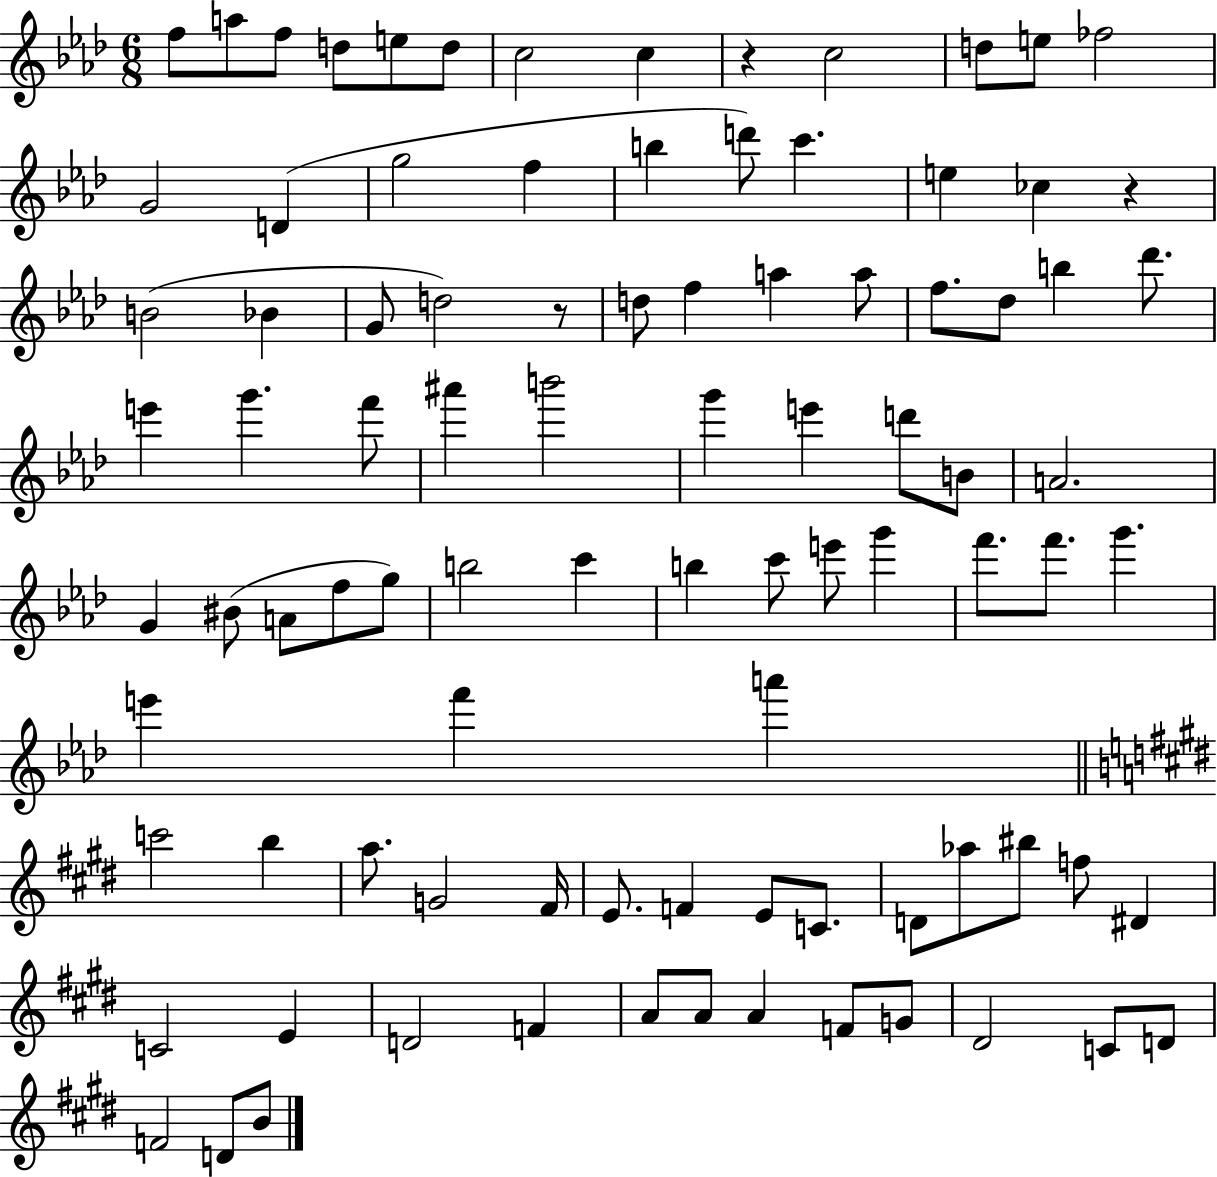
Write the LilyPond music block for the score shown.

{
  \clef treble
  \numericTimeSignature
  \time 6/8
  \key aes \major
  f''8 a''8 f''8 d''8 e''8 d''8 | c''2 c''4 | r4 c''2 | d''8 e''8 fes''2 | \break g'2 d'4( | g''2 f''4 | b''4 d'''8) c'''4. | e''4 ces''4 r4 | \break b'2( bes'4 | g'8 d''2) r8 | d''8 f''4 a''4 a''8 | f''8. des''8 b''4 des'''8. | \break e'''4 g'''4. f'''8 | ais'''4 b'''2 | g'''4 e'''4 d'''8 b'8 | a'2. | \break g'4 bis'8( a'8 f''8 g''8) | b''2 c'''4 | b''4 c'''8 e'''8 g'''4 | f'''8. f'''8. g'''4. | \break e'''4 f'''4 a'''4 | \bar "||" \break \key e \major c'''2 b''4 | a''8. g'2 fis'16 | e'8. f'4 e'8 c'8. | d'8 aes''8 bis''8 f''8 dis'4 | \break c'2 e'4 | d'2 f'4 | a'8 a'8 a'4 f'8 g'8 | dis'2 c'8 d'8 | \break f'2 d'8 b'8 | \bar "|."
}